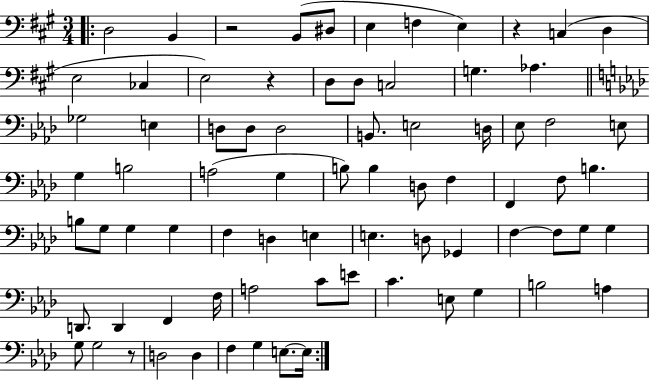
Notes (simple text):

D3/h B2/q R/h B2/e D#3/e E3/q F3/q E3/q R/q C3/q D3/q E3/h Cb3/q E3/h R/q D3/e D3/e C3/h G3/q. Ab3/q. Gb3/h E3/q D3/e D3/e D3/h B2/e. E3/h D3/s Eb3/e F3/h E3/e G3/q B3/h A3/h G3/q B3/e B3/q D3/e F3/q F2/q F3/e B3/q. B3/e G3/e G3/q G3/q F3/q D3/q E3/q E3/q. D3/e Gb2/q F3/q F3/e G3/e G3/q D2/e. D2/q F2/q F3/s A3/h C4/e E4/e C4/q. E3/e G3/q B3/h A3/q G3/e G3/h R/e D3/h D3/q F3/q G3/q E3/e. E3/s